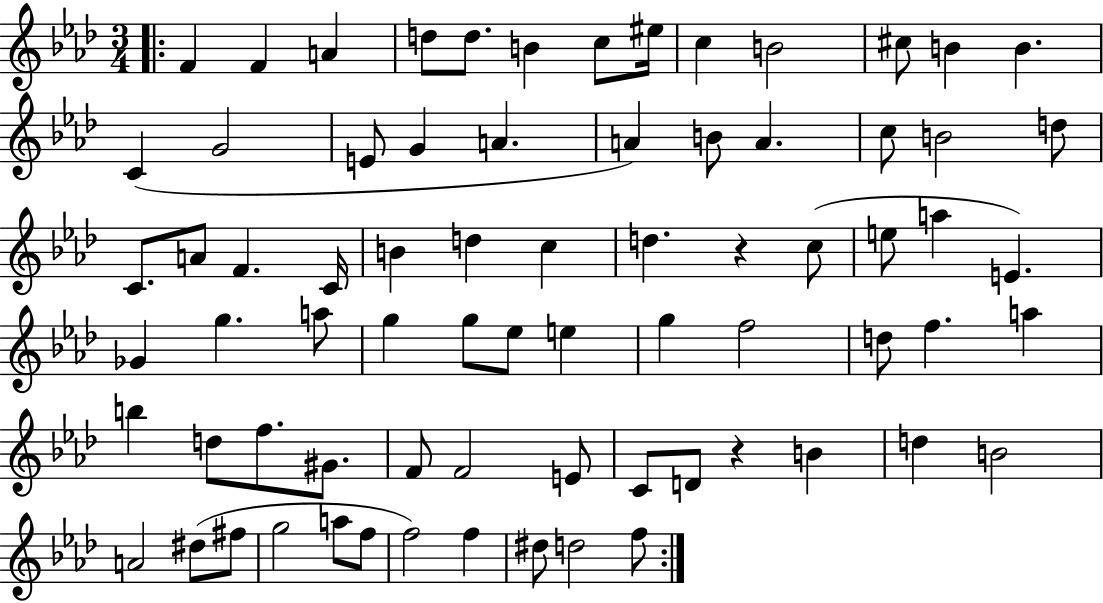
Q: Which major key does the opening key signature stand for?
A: Ab major